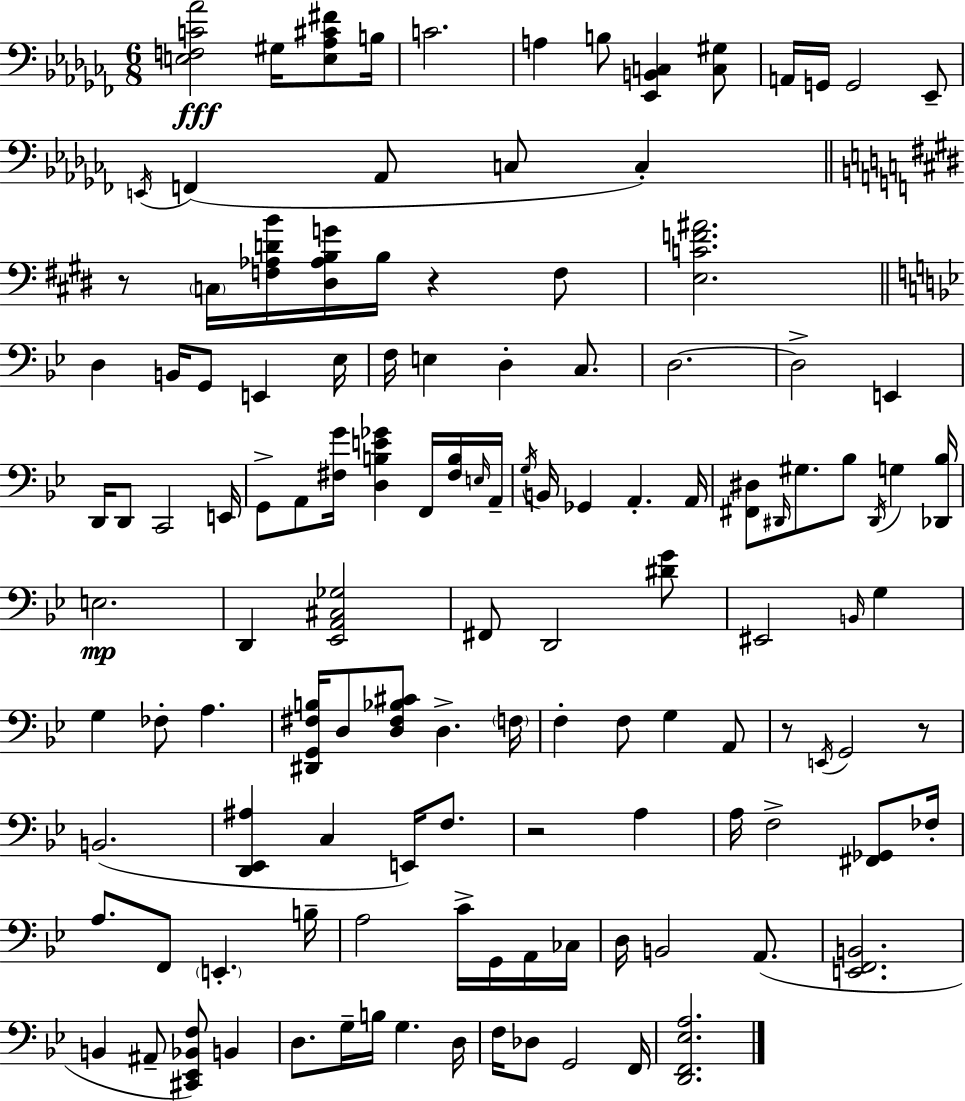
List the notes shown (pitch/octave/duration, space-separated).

[E3,F3,C4,Ab4]/h G#3/s [E3,Ab3,C#4,F#4]/e B3/s C4/h. A3/q B3/e [Eb2,B2,C3]/q [C3,G#3]/e A2/s G2/s G2/h Eb2/e {E2/s} F2/q Ab2/e C3/e C3/q R/e C3/s [F3,Ab3,D4,B4]/s [D#3,Ab3,B3,G4]/s B3/s R/q F3/e [E3,C4,F4,A#4]/h. D3/q B2/s G2/e E2/q Eb3/s F3/s E3/q D3/q C3/e. D3/h. D3/h E2/q D2/s D2/e C2/h E2/s G2/e A2/e [F#3,G4]/s [D3,B3,E4,Gb4]/q F2/s [F#3,B3]/s {E3/s} A2/s {G3/s} B2/s Gb2/q A2/q. A2/s [F#2,D#3]/e {D#2/s} G#3/e. Bb3/e {D#2/s} G3/q [Db2,Bb3]/s E3/h. D2/q [Eb2,A2,C#3,Gb3]/h F#2/e D2/h [D#4,G4]/e E#2/h {B2/s} G3/q G3/q Fb3/e A3/q. [D#2,G2,F#3,B3]/s D3/e [D3,F#3,Bb3,C#4]/e D3/q. F3/s F3/q F3/e G3/q A2/e R/e {E2/s} G2/h R/e B2/h. [D2,Eb2,A#3]/q C3/q E2/s F3/e. R/h A3/q A3/s F3/h [F#2,Gb2]/e Fb3/s A3/e. F2/e E2/q. B3/s A3/h C4/s G2/s A2/s Cb3/s D3/s B2/h A2/e. [E2,F2,B2]/h. B2/q A#2/e [C#2,Eb2,Bb2,F3]/e B2/q D3/e. G3/s B3/s G3/q. D3/s F3/s Db3/e G2/h F2/s [D2,F2,Eb3,A3]/h.